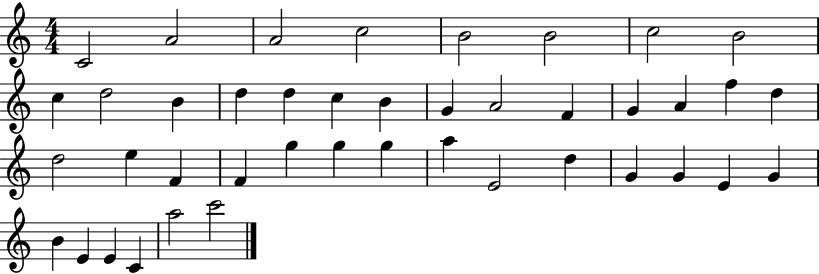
X:1
T:
M:4/4
L:1/8
K:C
C4 A4 | A4 c4 | B4 B4 | c4 B4 |
c2 d4 B2 | d2 d2 c2 B2 | G2 A4 F2 | G2 A2 f2 d2 |
d4 e2 F2 | F2 g2 g2 g2 | a2 E4 d2 | G2 G2 E2 G2 |
B2 E2 E2 C2 | a4 c'4 |]